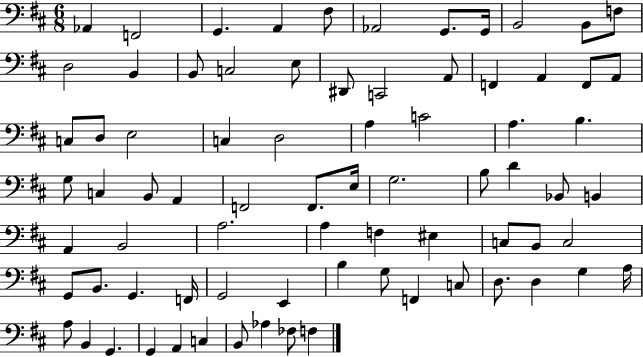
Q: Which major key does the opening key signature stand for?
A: D major